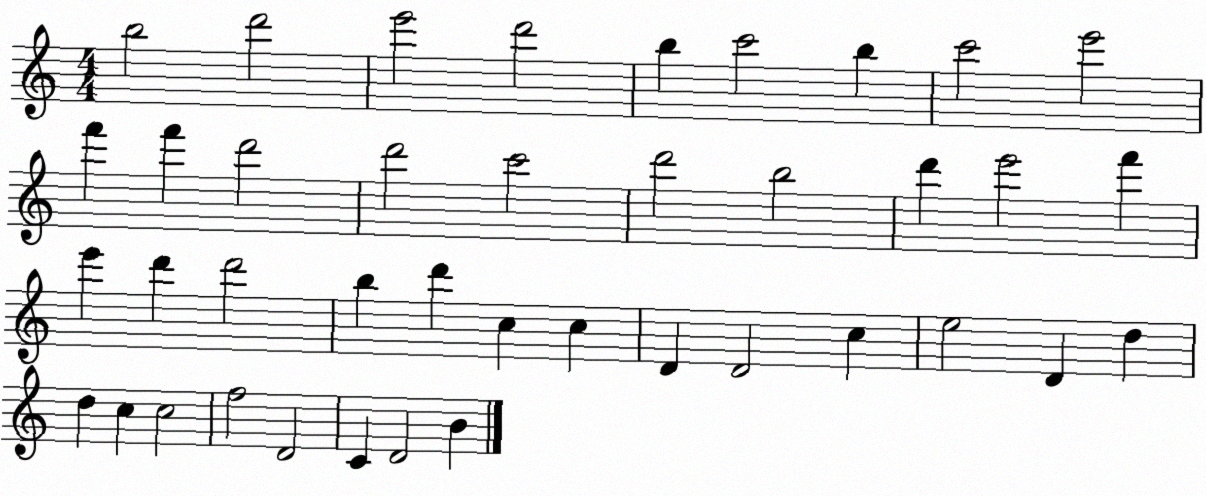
X:1
T:
M:4/4
L:1/8
K:C
b4 d'4 | e'4 d'4 | b2 c'4 b2 | c'4 e'4 |
f'2 f'2 d'4 | d'4 c'4 | d'4 b4 | d'2 e'4 f'2 |
e'2 d'2 d'4 | b2 d'2 c2 c2 | D2 D4 c2 | e4 D2 d2 |
d2 c2 c4 | f4 D4 | C2 D4 B2 |]